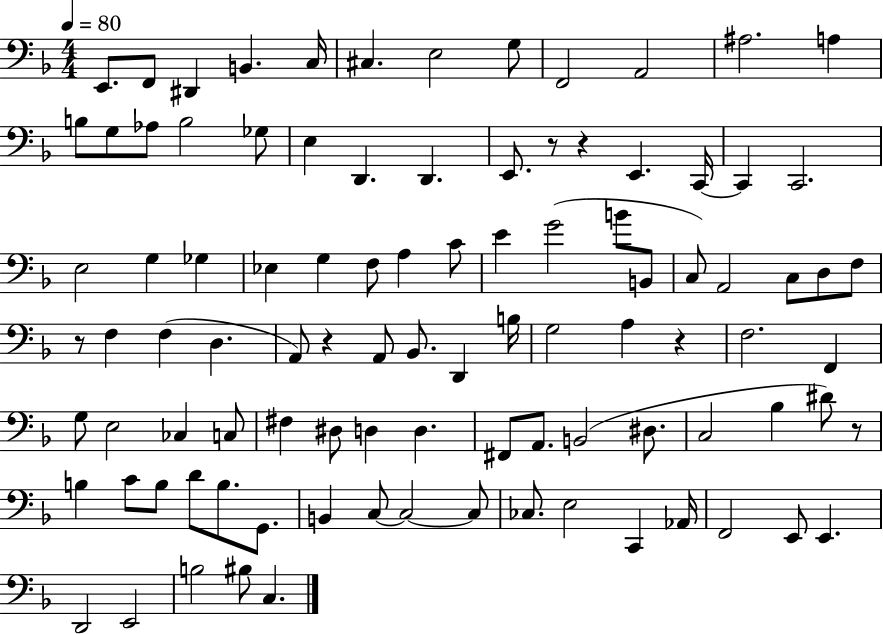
{
  \clef bass
  \numericTimeSignature
  \time 4/4
  \key f \major
  \tempo 4 = 80
  e,8. f,8 dis,4 b,4. c16 | cis4. e2 g8 | f,2 a,2 | ais2. a4 | \break b8 g8 aes8 b2 ges8 | e4 d,4. d,4. | e,8. r8 r4 e,4. c,16~ | c,4 c,2. | \break e2 g4 ges4 | ees4 g4 f8 a4 c'8 | e'4 g'2( b'8 b,8 | c8) a,2 c8 d8 f8 | \break r8 f4 f4( d4. | a,8) r4 a,8 bes,8. d,4 b16 | g2 a4 r4 | f2. f,4 | \break g8 e2 ces4 c8 | fis4 dis8 d4 d4. | fis,8 a,8. b,2( dis8. | c2 bes4 dis'8) r8 | \break b4 c'8 b8 d'8 b8. g,8. | b,4 c8~ c2~ c8 | ces8. e2 c,4 aes,16 | f,2 e,8 e,4. | \break d,2 e,2 | b2 bis8 c4. | \bar "|."
}